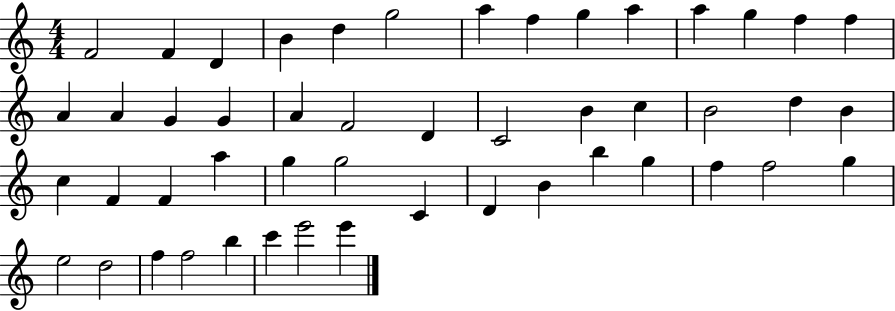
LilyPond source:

{
  \clef treble
  \numericTimeSignature
  \time 4/4
  \key c \major
  f'2 f'4 d'4 | b'4 d''4 g''2 | a''4 f''4 g''4 a''4 | a''4 g''4 f''4 f''4 | \break a'4 a'4 g'4 g'4 | a'4 f'2 d'4 | c'2 b'4 c''4 | b'2 d''4 b'4 | \break c''4 f'4 f'4 a''4 | g''4 g''2 c'4 | d'4 b'4 b''4 g''4 | f''4 f''2 g''4 | \break e''2 d''2 | f''4 f''2 b''4 | c'''4 e'''2 e'''4 | \bar "|."
}